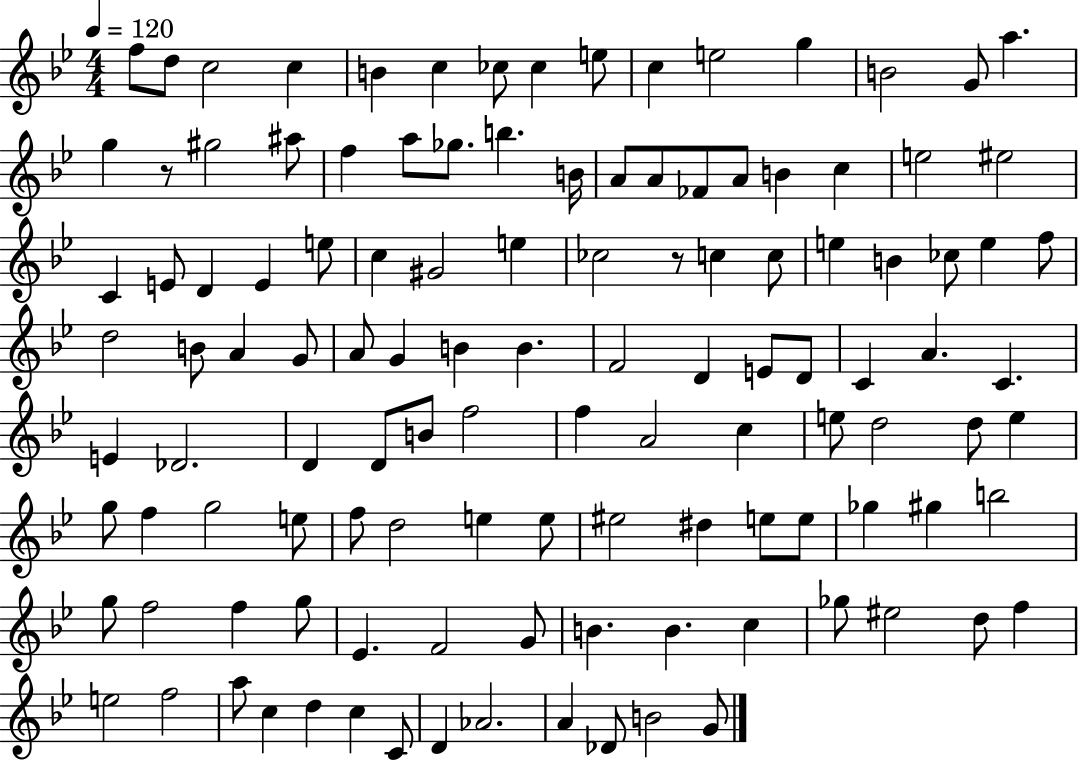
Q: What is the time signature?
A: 4/4